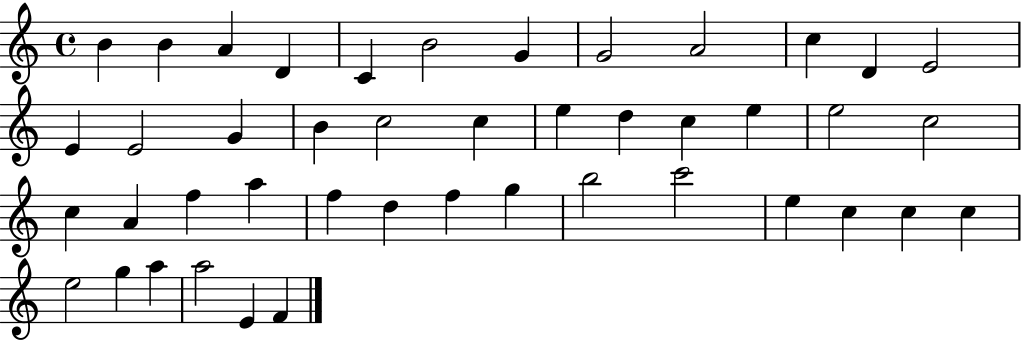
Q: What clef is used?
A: treble